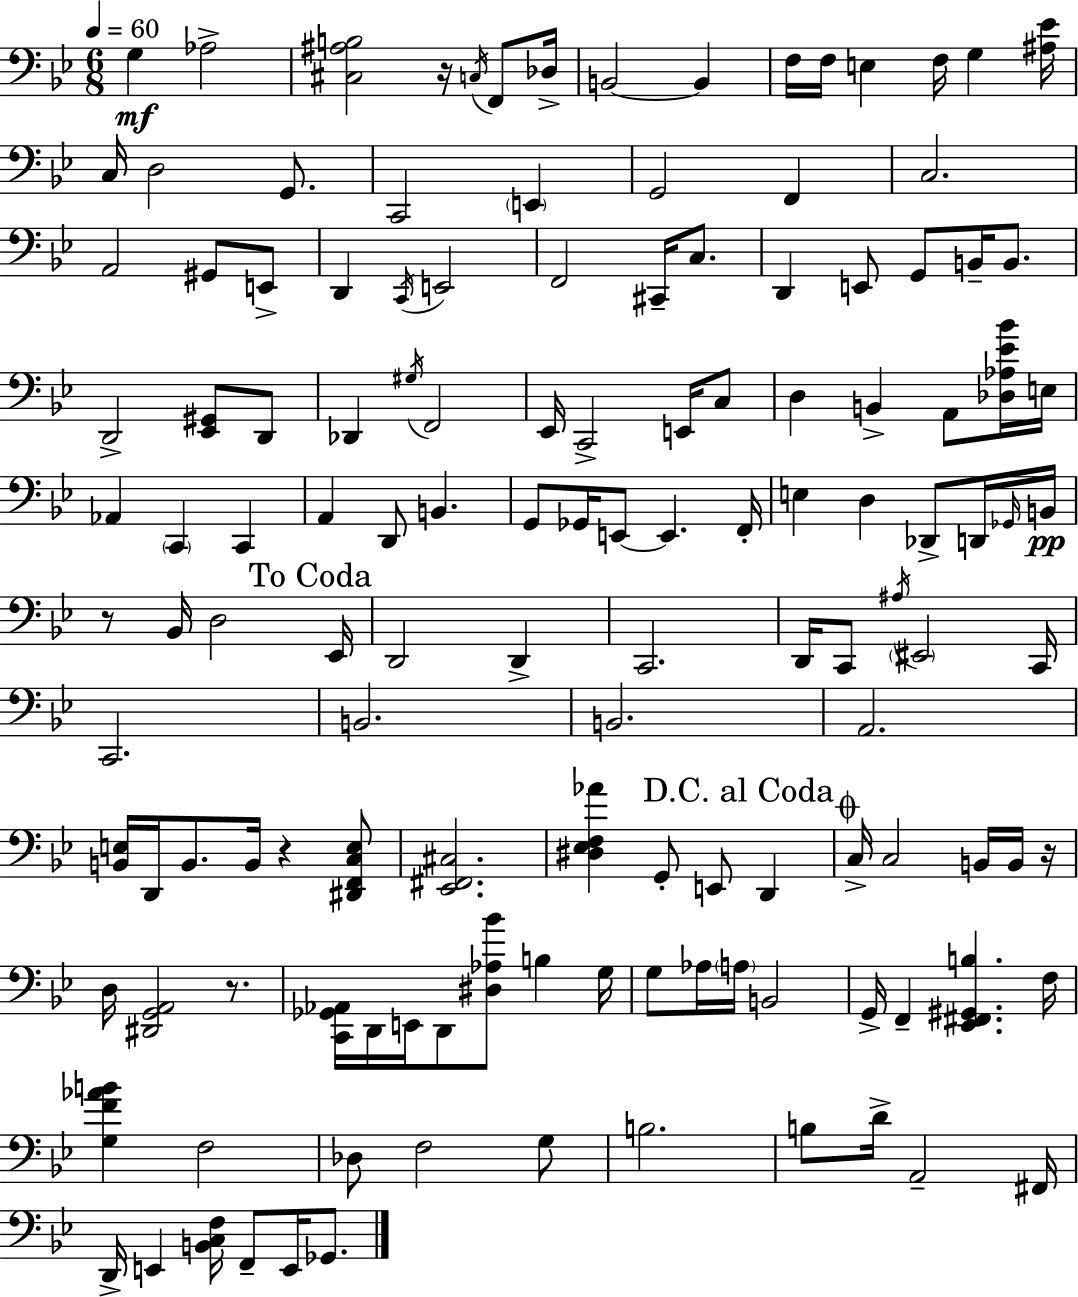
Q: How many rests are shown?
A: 5